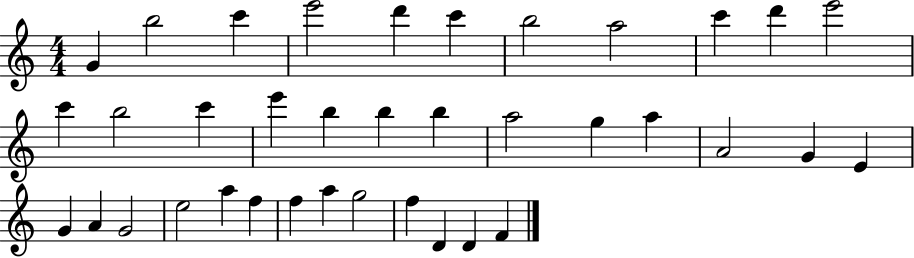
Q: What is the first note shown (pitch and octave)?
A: G4